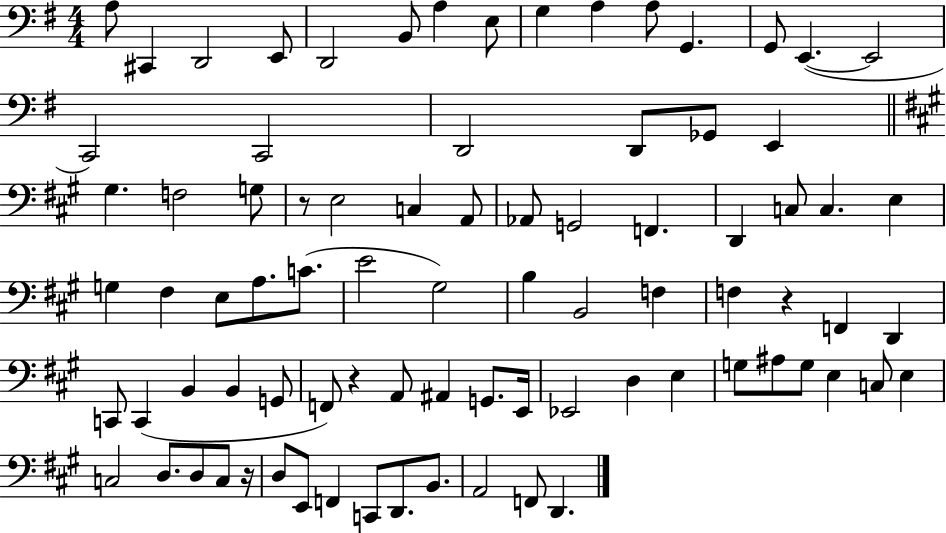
A3/e C#2/q D2/h E2/e D2/h B2/e A3/q E3/e G3/q A3/q A3/e G2/q. G2/e E2/q. E2/h C2/h C2/h D2/h D2/e Gb2/e E2/q G#3/q. F3/h G3/e R/e E3/h C3/q A2/e Ab2/e G2/h F2/q. D2/q C3/e C3/q. E3/q G3/q F#3/q E3/e A3/e. C4/e. E4/h G#3/h B3/q B2/h F3/q F3/q R/q F2/q D2/q C2/e C2/q B2/q B2/q G2/e F2/e R/q A2/e A#2/q G2/e. E2/s Eb2/h D3/q E3/q G3/e A#3/e G3/e E3/q C3/e E3/q C3/h D3/e. D3/e C3/e R/s D3/e E2/e F2/q C2/e D2/e. B2/e. A2/h F2/e D2/q.